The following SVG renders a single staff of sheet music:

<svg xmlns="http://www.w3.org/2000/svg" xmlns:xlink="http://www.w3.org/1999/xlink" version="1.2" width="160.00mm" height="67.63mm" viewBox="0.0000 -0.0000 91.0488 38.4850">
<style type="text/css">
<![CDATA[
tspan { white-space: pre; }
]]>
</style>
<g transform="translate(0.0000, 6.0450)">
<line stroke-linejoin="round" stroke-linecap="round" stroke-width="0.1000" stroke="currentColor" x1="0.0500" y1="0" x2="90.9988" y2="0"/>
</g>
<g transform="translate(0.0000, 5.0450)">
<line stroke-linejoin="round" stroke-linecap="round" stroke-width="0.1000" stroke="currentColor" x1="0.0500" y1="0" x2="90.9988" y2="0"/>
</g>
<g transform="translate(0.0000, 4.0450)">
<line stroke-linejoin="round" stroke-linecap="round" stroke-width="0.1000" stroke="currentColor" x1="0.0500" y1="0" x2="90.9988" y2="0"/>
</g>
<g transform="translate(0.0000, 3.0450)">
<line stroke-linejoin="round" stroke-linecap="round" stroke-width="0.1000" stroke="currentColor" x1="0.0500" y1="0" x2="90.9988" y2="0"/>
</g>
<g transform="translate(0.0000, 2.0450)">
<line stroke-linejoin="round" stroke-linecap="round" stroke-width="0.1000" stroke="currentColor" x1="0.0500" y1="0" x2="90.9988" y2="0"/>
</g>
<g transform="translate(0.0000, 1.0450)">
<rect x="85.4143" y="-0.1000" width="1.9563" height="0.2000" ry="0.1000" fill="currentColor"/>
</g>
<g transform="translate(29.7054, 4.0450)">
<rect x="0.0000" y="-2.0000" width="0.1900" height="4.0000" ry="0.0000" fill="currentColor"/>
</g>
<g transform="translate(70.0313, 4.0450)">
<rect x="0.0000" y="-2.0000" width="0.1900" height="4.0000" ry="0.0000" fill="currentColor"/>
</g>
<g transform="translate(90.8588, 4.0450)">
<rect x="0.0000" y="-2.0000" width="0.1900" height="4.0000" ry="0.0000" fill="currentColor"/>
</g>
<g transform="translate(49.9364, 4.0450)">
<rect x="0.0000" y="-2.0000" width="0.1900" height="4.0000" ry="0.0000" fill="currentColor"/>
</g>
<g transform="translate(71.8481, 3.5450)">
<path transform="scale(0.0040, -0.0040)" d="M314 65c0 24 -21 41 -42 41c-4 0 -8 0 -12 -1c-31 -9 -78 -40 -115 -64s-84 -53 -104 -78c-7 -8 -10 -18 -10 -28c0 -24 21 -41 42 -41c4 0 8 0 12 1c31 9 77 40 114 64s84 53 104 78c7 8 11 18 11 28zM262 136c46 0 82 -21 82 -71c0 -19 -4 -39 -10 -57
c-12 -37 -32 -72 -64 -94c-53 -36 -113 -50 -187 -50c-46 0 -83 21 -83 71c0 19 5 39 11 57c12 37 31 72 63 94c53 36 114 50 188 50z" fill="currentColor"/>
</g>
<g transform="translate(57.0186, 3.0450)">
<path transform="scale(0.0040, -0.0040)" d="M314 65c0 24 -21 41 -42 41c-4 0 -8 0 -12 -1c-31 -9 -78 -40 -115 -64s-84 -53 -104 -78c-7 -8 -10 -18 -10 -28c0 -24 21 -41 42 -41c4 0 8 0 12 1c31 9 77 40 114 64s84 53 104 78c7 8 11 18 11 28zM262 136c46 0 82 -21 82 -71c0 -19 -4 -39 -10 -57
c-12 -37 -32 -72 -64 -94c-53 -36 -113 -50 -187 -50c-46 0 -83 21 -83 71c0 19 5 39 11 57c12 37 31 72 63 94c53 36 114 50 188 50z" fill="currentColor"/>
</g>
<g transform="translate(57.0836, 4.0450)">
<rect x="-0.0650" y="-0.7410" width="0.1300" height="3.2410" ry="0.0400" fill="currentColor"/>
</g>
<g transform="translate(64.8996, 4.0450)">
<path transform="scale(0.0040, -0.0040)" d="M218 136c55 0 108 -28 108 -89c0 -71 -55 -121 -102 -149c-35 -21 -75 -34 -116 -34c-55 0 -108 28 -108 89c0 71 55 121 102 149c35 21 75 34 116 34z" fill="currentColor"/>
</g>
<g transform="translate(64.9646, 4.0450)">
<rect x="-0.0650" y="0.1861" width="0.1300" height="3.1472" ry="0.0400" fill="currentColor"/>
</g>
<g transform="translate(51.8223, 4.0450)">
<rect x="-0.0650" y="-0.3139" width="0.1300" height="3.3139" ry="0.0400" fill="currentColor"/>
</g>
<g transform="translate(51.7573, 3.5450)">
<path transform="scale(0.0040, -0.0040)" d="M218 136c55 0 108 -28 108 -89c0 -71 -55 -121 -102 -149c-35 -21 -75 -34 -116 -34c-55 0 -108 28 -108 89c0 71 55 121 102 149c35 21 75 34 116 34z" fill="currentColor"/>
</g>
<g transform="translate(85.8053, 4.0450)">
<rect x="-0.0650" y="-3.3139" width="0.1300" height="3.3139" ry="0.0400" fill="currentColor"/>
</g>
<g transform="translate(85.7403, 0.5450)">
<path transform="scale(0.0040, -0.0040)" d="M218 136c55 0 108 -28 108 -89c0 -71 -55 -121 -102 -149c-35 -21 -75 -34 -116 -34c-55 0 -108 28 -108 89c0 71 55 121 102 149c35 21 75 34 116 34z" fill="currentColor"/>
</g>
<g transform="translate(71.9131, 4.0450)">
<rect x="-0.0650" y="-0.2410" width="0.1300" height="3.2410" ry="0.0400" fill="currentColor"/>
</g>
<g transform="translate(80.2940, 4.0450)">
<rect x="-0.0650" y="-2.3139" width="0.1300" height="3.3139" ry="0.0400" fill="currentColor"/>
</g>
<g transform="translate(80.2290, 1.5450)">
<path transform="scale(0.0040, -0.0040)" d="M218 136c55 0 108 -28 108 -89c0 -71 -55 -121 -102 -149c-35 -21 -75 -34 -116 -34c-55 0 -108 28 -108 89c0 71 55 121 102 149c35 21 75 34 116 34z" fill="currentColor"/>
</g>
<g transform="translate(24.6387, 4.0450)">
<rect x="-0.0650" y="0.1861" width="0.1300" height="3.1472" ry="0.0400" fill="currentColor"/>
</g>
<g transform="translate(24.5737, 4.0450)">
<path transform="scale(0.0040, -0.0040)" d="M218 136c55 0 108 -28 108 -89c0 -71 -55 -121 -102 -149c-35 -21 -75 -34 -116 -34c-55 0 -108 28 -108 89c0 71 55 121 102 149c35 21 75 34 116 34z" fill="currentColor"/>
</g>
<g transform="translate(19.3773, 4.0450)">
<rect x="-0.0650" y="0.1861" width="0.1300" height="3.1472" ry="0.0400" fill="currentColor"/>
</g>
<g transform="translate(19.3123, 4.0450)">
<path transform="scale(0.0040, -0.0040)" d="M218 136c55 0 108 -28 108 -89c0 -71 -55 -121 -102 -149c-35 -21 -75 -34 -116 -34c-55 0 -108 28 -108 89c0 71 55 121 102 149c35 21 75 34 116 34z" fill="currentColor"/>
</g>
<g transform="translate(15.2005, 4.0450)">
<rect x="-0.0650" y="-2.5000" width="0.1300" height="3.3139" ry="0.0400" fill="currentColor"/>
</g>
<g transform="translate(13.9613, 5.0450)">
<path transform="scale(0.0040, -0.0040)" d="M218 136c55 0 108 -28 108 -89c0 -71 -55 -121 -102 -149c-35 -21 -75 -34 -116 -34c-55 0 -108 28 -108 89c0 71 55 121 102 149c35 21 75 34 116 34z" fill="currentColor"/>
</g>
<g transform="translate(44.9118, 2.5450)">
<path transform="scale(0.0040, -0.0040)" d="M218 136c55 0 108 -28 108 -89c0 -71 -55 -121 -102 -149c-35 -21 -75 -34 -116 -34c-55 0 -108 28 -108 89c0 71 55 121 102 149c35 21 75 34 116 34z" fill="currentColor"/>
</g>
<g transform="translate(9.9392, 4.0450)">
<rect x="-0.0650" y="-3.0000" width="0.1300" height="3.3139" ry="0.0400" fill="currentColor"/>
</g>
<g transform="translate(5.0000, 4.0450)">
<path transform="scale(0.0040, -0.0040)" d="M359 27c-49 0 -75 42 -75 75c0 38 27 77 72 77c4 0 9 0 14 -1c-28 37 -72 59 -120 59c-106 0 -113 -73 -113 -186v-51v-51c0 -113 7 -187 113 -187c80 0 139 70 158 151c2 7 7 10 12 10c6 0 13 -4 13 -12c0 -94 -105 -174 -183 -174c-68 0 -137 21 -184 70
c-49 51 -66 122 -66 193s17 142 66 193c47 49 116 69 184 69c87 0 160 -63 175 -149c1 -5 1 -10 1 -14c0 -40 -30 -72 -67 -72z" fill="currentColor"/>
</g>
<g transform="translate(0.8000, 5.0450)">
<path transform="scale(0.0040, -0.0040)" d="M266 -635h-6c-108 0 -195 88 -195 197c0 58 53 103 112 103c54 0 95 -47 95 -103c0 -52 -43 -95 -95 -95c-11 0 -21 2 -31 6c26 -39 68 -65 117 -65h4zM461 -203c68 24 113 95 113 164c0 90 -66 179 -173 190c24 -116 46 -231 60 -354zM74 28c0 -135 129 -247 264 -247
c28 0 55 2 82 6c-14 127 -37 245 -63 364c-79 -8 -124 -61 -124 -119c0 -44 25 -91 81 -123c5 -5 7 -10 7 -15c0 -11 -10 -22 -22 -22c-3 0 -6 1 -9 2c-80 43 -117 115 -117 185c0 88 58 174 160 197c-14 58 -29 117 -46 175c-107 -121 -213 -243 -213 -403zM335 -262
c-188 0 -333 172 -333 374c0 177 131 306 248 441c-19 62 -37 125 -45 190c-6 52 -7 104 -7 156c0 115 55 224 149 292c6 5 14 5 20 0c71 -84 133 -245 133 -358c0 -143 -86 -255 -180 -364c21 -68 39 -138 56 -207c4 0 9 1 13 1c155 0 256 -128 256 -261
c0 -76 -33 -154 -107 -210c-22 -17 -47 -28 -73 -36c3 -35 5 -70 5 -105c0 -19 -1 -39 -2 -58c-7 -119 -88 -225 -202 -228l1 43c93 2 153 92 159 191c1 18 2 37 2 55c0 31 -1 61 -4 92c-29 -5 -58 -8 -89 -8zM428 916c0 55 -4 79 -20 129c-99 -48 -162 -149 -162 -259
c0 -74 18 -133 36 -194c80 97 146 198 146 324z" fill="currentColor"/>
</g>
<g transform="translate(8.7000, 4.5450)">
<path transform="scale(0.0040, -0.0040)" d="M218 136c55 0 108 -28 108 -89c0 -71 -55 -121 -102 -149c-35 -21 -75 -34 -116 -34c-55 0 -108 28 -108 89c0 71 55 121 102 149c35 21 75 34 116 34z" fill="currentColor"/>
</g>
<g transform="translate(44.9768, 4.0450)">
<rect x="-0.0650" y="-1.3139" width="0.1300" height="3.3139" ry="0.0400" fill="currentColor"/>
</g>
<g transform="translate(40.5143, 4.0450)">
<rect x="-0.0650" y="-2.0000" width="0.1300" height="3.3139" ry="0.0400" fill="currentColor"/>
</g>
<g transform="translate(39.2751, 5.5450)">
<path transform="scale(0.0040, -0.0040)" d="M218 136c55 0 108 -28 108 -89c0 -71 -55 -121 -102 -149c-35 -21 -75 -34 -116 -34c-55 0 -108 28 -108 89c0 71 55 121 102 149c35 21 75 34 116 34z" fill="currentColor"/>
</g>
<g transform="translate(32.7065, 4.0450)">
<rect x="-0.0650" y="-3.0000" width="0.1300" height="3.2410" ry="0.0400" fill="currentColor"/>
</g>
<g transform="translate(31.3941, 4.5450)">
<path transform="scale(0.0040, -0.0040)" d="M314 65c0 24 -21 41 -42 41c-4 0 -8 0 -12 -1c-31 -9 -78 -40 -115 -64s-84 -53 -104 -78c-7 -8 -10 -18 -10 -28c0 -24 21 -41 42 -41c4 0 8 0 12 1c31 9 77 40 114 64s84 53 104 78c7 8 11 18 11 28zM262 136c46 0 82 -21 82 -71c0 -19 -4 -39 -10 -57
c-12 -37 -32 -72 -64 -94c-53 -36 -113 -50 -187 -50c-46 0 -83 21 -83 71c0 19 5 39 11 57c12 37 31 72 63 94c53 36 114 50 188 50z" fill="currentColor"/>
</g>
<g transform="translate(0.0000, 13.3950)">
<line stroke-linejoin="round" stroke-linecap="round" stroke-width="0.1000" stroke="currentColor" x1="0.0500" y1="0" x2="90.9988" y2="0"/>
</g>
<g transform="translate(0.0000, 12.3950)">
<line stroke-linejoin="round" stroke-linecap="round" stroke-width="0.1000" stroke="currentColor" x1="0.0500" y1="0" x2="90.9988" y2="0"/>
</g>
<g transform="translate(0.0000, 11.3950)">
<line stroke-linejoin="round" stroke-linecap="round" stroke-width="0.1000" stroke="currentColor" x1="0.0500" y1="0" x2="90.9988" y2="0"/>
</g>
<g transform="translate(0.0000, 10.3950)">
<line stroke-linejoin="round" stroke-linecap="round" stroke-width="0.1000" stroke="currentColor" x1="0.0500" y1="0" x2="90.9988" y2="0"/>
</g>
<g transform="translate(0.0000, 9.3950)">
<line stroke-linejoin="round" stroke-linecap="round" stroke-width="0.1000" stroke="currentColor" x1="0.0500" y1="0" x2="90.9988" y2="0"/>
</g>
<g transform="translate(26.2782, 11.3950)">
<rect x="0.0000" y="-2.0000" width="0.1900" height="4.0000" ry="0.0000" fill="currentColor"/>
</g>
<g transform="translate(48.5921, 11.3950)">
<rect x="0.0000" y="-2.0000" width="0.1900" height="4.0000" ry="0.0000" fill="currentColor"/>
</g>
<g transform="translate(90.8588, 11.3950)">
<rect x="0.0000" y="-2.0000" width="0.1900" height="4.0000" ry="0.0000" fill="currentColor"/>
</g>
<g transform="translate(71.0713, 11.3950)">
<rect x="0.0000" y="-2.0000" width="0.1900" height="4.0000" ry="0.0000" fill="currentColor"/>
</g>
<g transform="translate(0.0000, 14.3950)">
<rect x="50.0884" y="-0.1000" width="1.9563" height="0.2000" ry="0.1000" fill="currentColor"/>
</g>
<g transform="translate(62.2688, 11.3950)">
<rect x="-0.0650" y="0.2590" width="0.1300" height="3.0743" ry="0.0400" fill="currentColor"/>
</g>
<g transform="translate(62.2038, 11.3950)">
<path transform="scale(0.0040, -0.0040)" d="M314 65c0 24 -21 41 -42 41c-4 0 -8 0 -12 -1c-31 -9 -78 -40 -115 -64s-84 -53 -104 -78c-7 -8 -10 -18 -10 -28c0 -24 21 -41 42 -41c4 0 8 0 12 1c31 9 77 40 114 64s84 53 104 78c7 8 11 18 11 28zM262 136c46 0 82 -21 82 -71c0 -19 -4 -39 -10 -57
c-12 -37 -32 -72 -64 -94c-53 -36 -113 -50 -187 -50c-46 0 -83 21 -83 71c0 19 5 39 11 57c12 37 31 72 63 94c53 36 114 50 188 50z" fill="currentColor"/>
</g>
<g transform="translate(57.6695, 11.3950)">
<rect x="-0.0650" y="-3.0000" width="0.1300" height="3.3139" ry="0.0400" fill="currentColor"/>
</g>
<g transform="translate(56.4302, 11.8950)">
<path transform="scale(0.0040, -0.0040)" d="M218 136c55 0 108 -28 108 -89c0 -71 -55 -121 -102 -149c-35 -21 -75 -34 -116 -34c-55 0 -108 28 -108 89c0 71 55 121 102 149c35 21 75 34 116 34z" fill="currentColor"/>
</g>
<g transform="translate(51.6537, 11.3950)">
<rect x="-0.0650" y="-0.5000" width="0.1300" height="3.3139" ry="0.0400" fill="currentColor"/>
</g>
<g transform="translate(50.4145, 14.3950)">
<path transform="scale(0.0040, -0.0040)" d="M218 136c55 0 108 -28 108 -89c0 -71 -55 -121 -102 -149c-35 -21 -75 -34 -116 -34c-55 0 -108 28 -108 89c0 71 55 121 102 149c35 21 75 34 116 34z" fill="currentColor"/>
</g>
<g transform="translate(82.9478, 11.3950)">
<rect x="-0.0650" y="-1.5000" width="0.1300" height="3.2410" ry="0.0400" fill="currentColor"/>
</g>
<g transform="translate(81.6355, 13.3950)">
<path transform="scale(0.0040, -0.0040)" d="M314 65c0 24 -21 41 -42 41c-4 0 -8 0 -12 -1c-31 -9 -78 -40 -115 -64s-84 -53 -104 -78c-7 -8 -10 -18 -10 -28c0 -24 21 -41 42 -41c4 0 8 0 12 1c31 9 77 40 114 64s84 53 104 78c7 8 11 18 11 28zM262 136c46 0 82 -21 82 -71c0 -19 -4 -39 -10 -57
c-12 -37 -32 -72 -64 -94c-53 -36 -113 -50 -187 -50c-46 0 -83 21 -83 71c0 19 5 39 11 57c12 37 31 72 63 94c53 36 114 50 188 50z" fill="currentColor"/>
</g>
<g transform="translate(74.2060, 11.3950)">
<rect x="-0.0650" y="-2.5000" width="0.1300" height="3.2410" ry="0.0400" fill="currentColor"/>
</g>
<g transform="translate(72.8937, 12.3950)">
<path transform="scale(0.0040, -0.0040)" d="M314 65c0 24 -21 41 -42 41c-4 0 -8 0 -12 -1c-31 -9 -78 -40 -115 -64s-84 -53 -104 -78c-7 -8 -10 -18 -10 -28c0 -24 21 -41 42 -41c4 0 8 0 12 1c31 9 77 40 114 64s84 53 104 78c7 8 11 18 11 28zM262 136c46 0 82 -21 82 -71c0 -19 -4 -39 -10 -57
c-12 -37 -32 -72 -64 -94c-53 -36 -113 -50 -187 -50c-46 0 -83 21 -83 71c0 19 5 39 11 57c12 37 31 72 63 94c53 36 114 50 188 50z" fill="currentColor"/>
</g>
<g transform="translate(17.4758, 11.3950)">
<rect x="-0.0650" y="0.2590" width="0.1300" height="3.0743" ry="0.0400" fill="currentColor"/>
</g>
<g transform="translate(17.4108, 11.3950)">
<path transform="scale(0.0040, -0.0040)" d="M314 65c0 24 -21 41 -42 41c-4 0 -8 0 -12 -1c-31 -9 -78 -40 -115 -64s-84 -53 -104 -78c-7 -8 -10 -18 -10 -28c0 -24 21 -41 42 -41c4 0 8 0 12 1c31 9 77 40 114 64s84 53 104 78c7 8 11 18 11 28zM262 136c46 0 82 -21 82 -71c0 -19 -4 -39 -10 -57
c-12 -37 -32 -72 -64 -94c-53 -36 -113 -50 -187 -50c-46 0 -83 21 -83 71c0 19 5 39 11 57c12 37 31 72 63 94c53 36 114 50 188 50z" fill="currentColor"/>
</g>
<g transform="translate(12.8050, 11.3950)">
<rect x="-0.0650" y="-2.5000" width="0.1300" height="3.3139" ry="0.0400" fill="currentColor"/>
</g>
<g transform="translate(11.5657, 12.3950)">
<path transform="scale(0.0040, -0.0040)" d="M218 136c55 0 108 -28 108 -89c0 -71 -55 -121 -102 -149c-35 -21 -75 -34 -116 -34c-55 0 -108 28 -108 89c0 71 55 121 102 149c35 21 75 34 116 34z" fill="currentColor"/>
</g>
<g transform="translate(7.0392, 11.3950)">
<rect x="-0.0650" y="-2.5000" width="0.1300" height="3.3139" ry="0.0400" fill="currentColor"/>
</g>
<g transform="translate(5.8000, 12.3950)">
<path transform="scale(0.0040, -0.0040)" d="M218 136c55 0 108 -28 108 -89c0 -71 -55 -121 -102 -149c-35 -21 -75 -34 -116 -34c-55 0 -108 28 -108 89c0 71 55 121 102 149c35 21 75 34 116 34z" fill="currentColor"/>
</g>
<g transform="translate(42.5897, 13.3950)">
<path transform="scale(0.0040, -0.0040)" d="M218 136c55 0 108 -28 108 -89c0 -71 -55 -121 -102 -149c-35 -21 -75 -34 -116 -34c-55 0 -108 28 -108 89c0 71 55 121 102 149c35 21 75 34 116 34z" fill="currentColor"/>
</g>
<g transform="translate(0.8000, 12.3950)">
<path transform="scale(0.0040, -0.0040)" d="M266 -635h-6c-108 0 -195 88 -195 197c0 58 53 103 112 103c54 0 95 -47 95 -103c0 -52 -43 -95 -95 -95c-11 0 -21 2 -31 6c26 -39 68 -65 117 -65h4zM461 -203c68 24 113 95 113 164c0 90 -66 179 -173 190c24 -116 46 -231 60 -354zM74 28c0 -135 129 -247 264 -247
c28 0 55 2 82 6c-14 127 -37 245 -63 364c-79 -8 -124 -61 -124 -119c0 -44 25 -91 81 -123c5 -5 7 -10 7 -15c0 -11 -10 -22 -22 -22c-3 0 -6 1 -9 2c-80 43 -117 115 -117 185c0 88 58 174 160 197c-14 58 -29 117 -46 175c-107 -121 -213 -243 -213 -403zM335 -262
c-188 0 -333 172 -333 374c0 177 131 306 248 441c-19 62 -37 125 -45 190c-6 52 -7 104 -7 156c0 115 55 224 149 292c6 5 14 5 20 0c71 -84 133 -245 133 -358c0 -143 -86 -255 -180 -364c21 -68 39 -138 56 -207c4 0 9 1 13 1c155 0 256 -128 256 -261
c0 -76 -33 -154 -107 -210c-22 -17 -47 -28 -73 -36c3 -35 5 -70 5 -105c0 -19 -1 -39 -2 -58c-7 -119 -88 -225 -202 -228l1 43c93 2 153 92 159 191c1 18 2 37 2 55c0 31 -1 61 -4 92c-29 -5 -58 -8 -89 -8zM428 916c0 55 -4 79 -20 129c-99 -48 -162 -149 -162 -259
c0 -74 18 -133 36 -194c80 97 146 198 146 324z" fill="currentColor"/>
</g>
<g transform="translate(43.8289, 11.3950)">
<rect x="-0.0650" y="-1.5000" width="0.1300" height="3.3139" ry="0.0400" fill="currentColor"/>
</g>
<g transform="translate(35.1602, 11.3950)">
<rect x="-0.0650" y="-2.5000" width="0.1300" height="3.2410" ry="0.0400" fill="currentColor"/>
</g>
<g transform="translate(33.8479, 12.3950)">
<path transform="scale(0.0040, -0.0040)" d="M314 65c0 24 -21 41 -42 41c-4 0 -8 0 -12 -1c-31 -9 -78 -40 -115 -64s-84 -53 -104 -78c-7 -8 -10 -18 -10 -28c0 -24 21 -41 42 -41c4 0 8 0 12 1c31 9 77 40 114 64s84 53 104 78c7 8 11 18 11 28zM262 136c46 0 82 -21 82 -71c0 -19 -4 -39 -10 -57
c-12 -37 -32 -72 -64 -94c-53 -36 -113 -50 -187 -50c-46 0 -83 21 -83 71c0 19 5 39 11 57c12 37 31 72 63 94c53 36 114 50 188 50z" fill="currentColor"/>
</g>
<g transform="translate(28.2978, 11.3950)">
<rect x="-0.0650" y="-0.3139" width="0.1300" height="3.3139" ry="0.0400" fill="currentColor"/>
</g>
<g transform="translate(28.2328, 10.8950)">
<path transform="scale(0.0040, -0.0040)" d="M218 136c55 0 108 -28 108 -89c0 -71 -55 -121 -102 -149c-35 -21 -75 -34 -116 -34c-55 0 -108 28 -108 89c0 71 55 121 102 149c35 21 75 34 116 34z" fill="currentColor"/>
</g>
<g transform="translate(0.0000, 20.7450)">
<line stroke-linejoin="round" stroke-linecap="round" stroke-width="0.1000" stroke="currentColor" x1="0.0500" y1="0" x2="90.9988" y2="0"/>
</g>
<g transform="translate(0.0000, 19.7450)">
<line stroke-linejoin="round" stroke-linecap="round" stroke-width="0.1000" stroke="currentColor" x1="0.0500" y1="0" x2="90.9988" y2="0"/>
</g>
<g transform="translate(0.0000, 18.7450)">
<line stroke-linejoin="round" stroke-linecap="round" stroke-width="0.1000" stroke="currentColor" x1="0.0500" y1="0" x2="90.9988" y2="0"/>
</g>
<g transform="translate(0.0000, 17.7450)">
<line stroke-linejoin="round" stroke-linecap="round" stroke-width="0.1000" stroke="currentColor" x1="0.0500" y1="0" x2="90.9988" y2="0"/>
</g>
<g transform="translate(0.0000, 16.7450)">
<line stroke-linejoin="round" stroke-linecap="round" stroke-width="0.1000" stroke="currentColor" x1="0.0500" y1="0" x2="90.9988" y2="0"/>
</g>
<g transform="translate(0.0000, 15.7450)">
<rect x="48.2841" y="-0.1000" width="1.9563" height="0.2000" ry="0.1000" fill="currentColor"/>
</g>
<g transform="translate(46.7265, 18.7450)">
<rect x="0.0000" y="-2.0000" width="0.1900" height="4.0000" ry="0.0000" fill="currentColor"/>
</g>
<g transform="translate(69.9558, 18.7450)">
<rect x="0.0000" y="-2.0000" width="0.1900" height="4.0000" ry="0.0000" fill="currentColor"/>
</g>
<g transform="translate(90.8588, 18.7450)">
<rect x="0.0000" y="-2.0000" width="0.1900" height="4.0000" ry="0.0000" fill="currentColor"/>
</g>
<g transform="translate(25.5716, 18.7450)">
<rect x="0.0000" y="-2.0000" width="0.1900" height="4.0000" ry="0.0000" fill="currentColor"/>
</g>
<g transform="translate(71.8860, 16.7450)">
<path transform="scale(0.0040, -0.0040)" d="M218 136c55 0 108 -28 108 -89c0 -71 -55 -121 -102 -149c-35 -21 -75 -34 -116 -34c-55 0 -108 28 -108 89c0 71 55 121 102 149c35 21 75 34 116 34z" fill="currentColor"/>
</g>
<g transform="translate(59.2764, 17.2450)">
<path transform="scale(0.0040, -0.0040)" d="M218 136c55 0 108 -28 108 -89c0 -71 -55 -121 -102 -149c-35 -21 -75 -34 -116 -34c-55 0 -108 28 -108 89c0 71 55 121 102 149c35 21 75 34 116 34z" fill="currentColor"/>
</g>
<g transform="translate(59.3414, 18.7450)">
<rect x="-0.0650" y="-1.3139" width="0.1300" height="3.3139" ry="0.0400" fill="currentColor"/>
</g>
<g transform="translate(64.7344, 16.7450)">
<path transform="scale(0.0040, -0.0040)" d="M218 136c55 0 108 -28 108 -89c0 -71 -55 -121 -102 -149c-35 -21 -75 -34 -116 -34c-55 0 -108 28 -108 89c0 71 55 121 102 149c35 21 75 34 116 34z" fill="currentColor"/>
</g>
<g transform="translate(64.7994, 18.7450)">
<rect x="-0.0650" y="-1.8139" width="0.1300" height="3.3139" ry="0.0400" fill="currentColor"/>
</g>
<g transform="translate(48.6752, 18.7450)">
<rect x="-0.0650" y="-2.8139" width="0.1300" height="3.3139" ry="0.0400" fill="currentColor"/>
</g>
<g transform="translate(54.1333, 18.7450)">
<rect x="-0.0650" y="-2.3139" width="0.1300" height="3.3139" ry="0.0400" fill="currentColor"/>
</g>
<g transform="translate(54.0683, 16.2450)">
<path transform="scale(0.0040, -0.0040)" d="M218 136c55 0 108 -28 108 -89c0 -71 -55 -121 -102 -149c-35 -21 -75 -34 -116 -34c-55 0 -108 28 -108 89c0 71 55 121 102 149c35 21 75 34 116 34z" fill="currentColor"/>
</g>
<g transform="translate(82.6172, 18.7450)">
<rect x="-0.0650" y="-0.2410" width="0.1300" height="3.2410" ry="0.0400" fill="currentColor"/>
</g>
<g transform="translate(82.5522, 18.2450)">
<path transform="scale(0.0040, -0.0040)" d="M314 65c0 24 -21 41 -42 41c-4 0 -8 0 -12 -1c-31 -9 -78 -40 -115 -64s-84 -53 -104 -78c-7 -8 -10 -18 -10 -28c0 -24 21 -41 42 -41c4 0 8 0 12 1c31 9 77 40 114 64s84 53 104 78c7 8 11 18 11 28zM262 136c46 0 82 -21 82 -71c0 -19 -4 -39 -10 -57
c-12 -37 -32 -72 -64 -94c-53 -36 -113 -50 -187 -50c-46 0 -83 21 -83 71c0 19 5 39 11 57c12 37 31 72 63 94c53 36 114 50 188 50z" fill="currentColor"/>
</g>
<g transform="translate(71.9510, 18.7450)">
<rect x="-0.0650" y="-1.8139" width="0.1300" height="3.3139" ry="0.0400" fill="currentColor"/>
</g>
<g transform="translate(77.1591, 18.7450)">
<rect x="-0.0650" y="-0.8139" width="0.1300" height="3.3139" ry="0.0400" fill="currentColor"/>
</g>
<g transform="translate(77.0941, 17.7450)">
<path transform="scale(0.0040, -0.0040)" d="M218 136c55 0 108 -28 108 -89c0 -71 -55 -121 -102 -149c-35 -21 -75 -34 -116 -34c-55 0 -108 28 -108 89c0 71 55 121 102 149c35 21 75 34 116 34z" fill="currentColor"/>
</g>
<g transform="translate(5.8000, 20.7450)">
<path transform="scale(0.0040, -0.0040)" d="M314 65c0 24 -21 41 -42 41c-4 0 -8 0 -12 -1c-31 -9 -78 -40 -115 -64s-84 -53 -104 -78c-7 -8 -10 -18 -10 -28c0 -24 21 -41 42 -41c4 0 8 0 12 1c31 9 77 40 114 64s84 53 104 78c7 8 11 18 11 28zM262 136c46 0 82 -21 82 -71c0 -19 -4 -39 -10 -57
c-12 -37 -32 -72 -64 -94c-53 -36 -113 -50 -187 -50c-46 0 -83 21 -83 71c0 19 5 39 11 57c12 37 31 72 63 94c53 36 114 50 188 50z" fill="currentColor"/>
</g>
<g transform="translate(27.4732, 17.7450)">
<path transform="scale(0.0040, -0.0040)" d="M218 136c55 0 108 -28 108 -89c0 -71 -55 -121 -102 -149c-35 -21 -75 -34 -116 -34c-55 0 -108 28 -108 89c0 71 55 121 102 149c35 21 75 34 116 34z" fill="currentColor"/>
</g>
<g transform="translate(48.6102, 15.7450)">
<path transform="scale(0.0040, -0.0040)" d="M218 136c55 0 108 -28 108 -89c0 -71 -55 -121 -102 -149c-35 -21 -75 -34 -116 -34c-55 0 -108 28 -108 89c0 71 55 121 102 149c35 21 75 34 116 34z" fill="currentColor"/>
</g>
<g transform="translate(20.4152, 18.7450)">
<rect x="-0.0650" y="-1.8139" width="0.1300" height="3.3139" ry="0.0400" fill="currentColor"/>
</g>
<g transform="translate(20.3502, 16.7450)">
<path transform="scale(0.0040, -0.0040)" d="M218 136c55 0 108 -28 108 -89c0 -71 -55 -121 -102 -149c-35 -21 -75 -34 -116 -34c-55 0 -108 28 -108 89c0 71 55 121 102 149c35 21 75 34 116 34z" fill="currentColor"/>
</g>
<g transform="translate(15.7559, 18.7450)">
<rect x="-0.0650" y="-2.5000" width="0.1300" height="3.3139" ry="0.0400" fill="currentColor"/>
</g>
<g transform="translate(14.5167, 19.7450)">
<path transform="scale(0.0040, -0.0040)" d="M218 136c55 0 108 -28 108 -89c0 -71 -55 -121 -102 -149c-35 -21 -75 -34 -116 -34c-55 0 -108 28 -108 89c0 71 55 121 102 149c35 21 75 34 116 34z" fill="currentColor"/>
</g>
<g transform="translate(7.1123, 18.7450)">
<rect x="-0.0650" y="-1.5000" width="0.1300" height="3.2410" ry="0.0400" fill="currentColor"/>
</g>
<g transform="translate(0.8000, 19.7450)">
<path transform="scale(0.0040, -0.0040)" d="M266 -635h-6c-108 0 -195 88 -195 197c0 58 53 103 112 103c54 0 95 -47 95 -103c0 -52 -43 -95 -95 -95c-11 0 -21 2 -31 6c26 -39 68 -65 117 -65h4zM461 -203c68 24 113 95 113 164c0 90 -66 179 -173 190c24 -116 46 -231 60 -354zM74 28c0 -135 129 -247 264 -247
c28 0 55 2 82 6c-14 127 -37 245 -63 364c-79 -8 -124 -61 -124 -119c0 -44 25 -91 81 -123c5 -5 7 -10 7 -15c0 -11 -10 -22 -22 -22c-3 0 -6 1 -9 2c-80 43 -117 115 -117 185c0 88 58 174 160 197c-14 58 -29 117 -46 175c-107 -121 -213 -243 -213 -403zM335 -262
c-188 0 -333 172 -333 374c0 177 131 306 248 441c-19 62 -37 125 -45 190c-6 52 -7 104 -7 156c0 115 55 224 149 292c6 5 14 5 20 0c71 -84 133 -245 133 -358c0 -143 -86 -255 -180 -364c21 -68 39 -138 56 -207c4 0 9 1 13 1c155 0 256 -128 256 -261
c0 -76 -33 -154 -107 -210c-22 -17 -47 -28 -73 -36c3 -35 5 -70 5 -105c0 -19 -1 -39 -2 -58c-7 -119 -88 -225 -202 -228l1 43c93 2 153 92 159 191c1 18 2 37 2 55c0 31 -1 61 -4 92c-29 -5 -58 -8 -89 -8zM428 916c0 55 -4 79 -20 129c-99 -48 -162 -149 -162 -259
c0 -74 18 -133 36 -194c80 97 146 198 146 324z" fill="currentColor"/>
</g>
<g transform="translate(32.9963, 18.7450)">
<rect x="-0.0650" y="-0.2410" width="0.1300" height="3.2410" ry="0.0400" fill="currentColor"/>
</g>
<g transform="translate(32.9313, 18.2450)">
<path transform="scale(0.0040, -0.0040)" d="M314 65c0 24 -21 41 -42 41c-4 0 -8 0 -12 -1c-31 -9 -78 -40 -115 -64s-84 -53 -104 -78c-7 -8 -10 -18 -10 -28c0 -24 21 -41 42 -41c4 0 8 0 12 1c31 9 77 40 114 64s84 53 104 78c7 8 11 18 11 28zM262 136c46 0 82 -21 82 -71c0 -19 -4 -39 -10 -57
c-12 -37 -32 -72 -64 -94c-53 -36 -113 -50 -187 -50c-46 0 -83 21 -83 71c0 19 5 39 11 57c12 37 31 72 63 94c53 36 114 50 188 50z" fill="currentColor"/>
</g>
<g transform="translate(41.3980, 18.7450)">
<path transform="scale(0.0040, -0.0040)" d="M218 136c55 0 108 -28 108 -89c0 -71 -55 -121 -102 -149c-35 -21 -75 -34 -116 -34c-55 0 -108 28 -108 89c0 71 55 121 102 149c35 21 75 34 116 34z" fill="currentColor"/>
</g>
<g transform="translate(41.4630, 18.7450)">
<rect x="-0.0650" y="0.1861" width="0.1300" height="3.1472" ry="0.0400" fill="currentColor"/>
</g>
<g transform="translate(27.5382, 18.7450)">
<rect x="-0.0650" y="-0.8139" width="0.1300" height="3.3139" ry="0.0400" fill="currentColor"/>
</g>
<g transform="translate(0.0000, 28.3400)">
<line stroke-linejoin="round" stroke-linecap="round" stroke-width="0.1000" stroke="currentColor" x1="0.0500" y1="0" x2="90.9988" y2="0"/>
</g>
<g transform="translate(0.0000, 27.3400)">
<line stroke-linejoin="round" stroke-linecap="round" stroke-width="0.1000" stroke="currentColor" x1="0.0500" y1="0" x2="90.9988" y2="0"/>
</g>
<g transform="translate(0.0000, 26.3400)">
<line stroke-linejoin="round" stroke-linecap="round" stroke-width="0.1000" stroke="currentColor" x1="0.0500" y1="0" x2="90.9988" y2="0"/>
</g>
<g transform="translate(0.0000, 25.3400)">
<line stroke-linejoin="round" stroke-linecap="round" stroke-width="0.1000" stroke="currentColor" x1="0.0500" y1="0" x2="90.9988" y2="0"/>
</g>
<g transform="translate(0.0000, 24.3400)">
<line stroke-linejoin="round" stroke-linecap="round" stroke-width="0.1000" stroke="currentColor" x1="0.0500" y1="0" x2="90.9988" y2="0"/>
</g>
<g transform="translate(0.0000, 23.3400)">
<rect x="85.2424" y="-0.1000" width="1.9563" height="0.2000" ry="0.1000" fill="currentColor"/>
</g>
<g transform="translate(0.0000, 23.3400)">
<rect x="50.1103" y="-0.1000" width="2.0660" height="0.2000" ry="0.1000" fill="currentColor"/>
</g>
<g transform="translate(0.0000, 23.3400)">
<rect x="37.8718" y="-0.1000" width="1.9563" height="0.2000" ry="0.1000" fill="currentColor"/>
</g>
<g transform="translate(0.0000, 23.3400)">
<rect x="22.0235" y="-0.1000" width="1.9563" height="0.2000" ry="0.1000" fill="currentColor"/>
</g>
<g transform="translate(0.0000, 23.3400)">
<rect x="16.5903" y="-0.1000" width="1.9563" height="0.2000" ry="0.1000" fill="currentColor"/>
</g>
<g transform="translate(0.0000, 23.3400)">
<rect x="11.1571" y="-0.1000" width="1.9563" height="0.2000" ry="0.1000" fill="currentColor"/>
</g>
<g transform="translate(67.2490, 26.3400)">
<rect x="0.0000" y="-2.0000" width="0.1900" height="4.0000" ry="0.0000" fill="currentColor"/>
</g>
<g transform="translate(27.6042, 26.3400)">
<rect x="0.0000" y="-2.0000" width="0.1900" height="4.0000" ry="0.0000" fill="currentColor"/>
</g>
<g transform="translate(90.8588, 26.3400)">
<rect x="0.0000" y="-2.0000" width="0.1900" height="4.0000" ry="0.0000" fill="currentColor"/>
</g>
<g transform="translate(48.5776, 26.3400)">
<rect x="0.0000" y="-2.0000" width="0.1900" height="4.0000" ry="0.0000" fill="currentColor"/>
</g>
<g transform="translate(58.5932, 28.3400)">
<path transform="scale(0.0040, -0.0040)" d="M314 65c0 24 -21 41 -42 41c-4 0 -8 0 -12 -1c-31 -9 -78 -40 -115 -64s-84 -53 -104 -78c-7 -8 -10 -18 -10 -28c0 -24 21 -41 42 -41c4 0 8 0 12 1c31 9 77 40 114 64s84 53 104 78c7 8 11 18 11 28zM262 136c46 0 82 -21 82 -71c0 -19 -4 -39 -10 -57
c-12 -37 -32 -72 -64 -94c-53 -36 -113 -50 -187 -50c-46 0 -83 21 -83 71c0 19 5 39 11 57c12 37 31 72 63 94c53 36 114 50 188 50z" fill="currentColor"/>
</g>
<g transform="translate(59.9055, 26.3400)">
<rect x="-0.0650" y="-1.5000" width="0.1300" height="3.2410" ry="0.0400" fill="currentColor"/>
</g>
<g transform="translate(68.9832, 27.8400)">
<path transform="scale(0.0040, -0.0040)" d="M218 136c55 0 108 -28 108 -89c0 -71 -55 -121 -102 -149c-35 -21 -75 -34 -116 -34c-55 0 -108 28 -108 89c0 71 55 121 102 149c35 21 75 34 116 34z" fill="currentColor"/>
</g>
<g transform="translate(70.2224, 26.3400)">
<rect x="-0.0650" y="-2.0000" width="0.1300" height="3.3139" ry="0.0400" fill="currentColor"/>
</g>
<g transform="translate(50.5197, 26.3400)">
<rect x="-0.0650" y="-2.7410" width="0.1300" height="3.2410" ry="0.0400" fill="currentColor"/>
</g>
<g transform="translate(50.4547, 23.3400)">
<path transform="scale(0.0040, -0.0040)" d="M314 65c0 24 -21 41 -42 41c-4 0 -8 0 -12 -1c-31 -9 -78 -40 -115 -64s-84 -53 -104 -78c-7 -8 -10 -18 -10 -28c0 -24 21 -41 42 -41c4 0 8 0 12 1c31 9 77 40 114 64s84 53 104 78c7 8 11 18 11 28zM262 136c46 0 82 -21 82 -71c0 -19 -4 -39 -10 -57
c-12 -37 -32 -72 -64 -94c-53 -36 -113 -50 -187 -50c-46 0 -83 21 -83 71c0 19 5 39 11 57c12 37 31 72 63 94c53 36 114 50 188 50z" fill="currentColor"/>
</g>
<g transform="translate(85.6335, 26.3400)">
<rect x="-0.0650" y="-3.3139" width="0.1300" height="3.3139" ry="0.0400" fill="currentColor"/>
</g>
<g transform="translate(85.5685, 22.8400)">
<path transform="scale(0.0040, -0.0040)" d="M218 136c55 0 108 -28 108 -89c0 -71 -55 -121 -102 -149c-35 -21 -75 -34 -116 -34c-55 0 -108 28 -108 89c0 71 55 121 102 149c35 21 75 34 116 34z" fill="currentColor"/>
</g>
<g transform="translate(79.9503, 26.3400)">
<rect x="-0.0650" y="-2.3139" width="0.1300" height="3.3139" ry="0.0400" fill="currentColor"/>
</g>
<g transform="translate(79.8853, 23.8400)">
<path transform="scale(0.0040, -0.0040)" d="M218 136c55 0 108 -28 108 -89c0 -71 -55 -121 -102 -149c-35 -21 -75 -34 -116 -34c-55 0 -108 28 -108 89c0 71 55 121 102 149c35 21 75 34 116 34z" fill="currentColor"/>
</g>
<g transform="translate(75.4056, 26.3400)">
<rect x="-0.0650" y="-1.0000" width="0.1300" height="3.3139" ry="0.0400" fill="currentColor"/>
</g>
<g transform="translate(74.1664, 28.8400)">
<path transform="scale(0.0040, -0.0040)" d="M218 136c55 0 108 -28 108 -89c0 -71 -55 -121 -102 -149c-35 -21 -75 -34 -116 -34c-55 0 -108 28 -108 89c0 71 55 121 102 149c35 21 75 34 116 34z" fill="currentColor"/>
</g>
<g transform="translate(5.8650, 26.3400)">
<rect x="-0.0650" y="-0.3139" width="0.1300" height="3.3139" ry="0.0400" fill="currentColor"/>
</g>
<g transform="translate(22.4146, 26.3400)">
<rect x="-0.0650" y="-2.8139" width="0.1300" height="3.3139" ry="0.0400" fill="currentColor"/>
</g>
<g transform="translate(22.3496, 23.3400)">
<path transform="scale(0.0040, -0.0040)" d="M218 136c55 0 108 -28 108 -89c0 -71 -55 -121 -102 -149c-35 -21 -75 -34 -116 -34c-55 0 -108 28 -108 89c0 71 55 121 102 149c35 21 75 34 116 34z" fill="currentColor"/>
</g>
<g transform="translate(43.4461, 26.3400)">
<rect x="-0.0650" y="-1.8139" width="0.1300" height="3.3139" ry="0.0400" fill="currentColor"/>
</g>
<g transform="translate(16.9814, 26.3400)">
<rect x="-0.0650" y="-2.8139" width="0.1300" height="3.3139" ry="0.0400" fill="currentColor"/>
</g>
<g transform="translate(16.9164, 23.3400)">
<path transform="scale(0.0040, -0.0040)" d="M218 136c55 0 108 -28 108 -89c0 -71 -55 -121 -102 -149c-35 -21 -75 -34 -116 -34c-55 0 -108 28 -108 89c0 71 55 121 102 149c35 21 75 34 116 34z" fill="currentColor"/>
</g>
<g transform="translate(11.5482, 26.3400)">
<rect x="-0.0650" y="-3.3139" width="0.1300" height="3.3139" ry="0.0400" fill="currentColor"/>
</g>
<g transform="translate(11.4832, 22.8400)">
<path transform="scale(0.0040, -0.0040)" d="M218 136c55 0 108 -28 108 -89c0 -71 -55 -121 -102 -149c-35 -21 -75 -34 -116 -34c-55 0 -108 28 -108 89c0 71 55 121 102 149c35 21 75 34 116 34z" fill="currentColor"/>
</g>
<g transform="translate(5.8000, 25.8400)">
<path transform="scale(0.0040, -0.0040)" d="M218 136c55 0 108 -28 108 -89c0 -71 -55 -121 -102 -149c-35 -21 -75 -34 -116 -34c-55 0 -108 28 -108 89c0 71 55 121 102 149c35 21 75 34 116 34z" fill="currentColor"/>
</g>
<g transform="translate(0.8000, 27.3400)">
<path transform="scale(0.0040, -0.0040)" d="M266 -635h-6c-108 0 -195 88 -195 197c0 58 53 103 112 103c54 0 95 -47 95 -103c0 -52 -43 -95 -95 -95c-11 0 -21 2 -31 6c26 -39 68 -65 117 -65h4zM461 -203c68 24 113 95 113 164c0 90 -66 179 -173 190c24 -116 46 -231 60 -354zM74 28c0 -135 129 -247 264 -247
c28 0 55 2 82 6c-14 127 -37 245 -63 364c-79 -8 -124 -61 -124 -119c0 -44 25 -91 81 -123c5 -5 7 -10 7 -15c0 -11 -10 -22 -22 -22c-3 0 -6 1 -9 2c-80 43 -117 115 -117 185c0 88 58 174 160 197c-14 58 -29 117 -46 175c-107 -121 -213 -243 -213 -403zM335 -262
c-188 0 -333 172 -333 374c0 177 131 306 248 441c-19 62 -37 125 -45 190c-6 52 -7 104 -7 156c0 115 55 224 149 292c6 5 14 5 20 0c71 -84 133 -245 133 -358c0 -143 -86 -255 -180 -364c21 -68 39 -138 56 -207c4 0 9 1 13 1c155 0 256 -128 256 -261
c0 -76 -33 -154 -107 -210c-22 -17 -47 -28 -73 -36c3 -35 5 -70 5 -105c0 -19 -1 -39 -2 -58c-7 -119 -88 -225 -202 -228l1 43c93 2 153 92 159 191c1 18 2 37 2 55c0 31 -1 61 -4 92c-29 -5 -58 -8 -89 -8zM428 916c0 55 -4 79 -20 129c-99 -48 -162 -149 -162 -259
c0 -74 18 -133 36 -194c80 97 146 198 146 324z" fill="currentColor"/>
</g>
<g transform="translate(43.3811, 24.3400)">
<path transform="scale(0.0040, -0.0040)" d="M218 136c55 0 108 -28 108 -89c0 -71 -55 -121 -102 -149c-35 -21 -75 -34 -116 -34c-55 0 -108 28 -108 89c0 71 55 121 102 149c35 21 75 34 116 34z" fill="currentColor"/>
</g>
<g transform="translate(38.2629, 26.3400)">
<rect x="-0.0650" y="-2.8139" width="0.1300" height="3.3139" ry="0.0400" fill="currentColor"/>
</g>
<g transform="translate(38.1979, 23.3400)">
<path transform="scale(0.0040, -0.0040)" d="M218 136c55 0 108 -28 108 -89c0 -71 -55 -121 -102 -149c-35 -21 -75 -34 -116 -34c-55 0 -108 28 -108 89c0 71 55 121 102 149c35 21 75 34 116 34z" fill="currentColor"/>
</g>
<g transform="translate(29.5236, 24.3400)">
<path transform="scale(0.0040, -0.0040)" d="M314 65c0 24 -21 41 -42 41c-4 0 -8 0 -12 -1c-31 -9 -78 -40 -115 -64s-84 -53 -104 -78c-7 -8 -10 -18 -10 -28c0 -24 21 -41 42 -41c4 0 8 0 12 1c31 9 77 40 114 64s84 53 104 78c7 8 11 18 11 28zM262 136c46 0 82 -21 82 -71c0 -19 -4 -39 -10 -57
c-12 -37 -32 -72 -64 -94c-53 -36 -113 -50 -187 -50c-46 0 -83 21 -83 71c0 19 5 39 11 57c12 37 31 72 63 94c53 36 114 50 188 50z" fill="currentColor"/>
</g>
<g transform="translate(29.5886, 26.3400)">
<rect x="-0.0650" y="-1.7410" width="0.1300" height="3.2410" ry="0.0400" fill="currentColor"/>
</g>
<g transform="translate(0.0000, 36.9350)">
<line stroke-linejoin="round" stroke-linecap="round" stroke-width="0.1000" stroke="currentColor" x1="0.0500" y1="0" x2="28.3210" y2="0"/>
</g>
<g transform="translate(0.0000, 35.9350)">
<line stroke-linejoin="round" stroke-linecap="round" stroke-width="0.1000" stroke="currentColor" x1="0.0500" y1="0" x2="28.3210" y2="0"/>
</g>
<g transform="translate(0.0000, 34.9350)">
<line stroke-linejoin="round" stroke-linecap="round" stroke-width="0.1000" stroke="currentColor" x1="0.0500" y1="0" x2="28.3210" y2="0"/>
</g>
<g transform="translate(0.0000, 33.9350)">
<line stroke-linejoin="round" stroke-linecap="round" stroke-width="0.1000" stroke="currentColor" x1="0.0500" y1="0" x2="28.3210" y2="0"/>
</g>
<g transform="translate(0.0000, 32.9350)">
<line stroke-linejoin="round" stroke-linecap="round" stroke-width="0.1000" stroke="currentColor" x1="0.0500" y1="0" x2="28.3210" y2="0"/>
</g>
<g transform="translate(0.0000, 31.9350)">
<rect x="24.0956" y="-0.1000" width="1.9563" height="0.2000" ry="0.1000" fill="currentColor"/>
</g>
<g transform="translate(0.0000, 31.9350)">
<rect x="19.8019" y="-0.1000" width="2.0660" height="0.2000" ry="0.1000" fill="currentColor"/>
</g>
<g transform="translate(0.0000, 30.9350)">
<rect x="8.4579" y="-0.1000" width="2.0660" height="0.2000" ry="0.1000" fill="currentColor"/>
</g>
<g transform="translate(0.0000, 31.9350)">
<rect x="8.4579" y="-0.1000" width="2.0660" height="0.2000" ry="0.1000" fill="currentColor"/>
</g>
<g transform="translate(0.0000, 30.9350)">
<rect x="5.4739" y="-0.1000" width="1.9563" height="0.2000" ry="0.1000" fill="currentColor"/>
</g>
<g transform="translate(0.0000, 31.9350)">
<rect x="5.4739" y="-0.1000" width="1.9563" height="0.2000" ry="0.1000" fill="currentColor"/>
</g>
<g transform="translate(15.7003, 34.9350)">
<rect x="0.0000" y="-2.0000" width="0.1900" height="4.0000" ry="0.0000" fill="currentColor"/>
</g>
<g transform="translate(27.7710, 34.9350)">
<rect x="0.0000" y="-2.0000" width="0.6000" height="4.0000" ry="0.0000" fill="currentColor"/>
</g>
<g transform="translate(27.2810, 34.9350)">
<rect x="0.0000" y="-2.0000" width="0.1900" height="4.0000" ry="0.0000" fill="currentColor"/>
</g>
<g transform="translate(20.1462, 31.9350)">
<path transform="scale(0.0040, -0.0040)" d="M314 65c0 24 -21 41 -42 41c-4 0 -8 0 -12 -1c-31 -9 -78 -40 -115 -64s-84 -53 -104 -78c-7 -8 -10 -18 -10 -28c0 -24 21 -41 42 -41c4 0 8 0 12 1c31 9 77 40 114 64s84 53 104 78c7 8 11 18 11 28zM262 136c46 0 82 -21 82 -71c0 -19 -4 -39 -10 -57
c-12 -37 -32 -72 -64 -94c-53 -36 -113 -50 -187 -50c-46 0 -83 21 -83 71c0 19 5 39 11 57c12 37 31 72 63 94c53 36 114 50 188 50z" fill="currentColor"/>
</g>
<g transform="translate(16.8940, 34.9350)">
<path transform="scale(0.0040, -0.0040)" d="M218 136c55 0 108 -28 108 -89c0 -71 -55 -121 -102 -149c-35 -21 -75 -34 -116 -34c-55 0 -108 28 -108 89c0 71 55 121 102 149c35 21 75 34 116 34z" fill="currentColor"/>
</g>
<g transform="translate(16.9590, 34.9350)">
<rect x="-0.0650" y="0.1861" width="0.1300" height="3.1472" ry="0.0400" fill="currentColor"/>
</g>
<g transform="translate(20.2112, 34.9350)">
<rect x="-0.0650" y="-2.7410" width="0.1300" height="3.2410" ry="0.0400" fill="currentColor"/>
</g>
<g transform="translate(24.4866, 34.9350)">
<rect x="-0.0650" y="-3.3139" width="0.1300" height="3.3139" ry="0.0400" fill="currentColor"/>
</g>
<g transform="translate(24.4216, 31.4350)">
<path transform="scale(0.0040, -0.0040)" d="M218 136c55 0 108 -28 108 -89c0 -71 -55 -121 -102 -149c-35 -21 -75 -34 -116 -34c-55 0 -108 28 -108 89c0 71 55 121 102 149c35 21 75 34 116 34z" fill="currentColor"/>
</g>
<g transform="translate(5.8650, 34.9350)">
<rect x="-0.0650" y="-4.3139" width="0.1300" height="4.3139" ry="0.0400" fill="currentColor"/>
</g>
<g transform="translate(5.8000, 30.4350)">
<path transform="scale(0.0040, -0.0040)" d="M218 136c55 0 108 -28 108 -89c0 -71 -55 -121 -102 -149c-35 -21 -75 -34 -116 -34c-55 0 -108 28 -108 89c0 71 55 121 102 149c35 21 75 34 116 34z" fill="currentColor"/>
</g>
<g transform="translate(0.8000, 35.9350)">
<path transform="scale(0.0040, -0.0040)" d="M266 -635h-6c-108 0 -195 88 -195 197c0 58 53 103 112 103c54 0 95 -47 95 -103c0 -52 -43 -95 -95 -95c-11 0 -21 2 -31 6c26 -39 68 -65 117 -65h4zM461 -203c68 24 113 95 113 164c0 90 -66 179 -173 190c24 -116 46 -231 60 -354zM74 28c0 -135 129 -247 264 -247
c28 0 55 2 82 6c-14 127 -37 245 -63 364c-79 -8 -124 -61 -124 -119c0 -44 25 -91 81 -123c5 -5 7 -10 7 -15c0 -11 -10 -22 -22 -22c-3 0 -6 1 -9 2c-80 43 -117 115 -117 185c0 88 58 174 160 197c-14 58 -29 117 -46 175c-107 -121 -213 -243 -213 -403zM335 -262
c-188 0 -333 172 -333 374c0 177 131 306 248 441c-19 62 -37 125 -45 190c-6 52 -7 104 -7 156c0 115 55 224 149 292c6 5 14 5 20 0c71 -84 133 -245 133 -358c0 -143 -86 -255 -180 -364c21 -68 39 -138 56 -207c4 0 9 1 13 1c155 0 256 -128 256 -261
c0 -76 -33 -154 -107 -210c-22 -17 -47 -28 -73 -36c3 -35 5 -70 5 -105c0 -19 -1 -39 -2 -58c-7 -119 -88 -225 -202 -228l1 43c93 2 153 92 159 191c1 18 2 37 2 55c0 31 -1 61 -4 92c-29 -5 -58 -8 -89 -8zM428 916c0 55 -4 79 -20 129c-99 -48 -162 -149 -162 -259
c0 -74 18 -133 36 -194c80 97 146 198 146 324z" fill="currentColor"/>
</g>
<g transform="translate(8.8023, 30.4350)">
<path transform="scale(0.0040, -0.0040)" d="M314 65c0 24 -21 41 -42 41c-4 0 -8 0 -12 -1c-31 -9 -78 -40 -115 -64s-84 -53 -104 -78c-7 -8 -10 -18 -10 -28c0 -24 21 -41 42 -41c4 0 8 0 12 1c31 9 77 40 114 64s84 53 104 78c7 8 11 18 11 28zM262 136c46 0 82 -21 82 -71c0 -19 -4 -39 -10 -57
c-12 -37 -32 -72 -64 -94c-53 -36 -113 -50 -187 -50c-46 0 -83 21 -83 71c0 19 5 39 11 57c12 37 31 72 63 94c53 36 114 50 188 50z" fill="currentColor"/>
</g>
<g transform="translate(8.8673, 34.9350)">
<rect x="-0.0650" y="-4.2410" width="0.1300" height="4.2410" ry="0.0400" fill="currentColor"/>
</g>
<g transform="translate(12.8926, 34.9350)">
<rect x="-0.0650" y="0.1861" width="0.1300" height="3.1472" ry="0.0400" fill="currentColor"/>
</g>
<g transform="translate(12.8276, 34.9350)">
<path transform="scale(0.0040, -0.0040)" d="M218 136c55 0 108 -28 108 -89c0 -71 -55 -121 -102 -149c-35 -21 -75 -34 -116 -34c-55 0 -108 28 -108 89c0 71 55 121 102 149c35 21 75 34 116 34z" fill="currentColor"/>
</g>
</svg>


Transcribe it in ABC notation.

X:1
T:
M:C
L:1/8
K:C
A2 G2 B2 B2 | A4 F2 e2 | c2 d4 B2 | c4 g2 b2 |
G2 G2 B4 | c2 G4 E2 | C2 A2 B4 | G4 E4 |
E4 G2 f2 | d2 c4 B2 | a2 g2 e2 f2 | f2 d2 c4 |
c2 b2 a2 a2 | f4 a2 f2 | a4 E4 | F2 D2 g2 b2 |
d'2 d'4 B2 | B2 a4 b2 |]